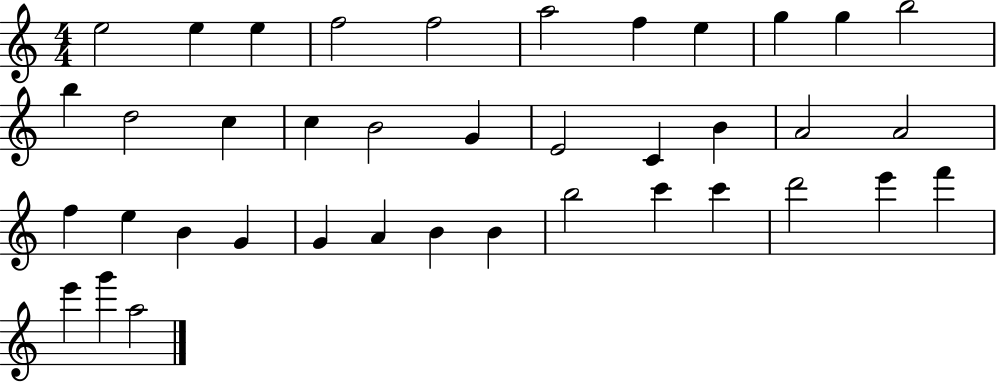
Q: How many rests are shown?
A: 0